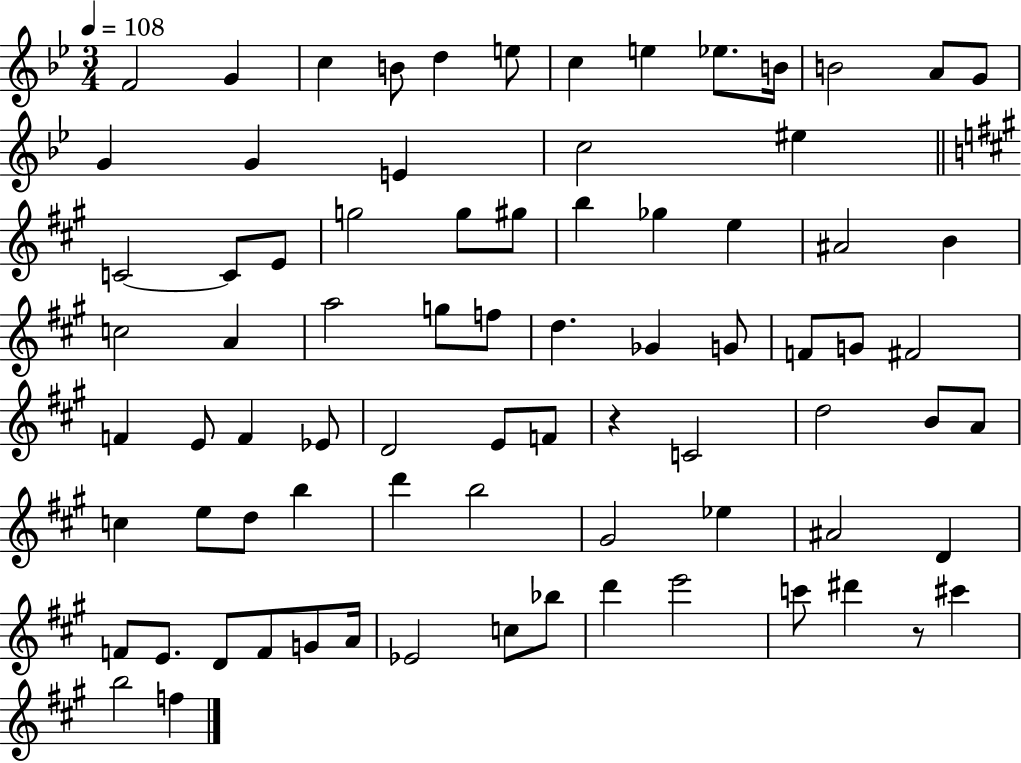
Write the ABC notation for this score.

X:1
T:
M:3/4
L:1/8
Q:1/4=108
K:Bb
F4 G2 | c2 =B d2 =e | c2 =e2 _e3/2 =B/2 | =B4 A G |
G2 G2 =E2 | c4 ^e2 ||
K:A
=C4- =C E | =g4 =g ^g | b2 _g2 e2 | ^A4 B2 |
=c4 A2 | a4 =g =f | d3 _G2 =G | =F =G ^F4 |
=F2 E =F2 _E | D4 E =F | z2 =C4 | d4 B A |
=c2 e d b2 | d'2 b4 | G4 _e2 | ^A4 D2 |
=F E3/2 D =F =G A/2 | _E4 =c _b | d'2 e'4 | =c' ^d'2 z ^c'2 |
b4 =f2 |]